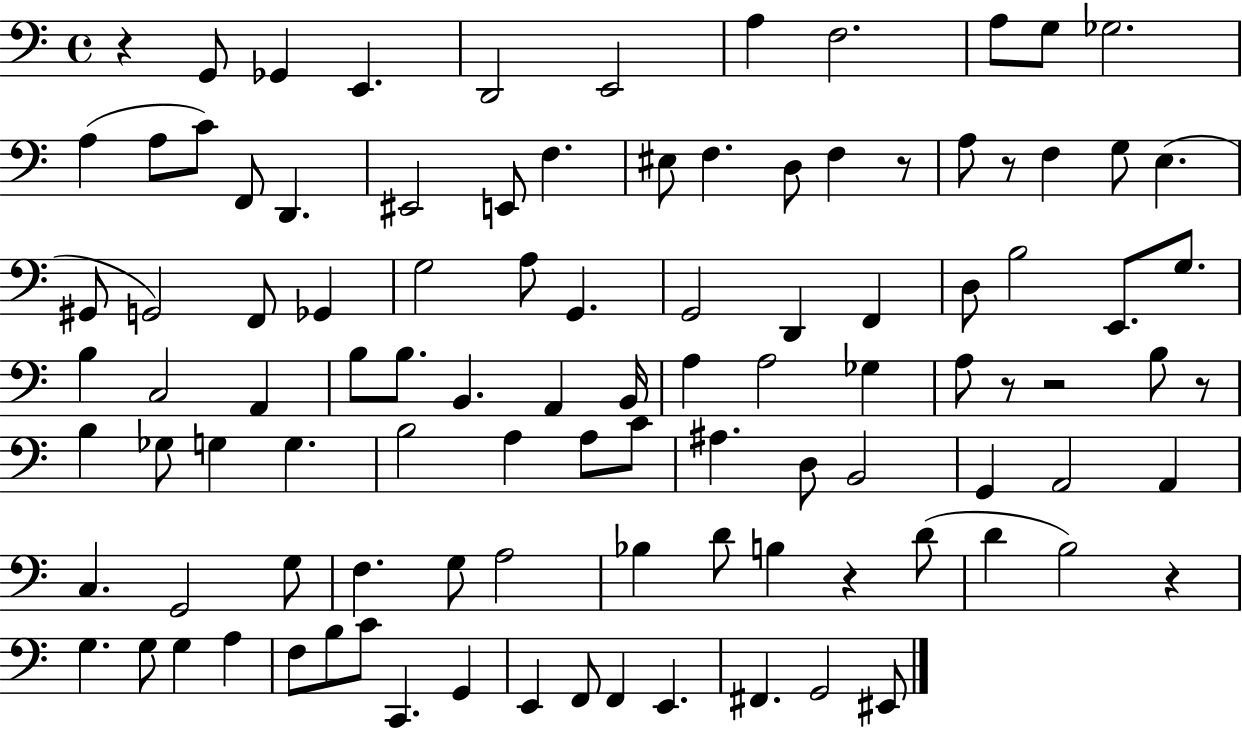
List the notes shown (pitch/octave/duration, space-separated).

R/q G2/e Gb2/q E2/q. D2/h E2/h A3/q F3/h. A3/e G3/e Gb3/h. A3/q A3/e C4/e F2/e D2/q. E#2/h E2/e F3/q. E#3/e F3/q. D3/e F3/q R/e A3/e R/e F3/q G3/e E3/q. G#2/e G2/h F2/e Gb2/q G3/h A3/e G2/q. G2/h D2/q F2/q D3/e B3/h E2/e. G3/e. B3/q C3/h A2/q B3/e B3/e. B2/q. A2/q B2/s A3/q A3/h Gb3/q A3/e R/e R/h B3/e R/e B3/q Gb3/e G3/q G3/q. B3/h A3/q A3/e C4/e A#3/q. D3/e B2/h G2/q A2/h A2/q C3/q. G2/h G3/e F3/q. G3/e A3/h Bb3/q D4/e B3/q R/q D4/e D4/q B3/h R/q G3/q. G3/e G3/q A3/q F3/e B3/e C4/e C2/q. G2/q E2/q F2/e F2/q E2/q. F#2/q. G2/h E#2/e